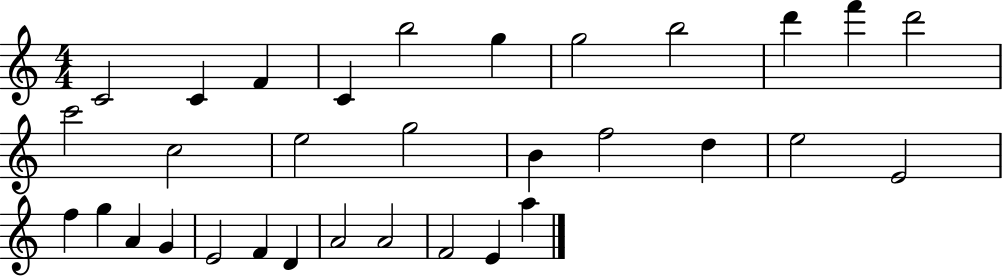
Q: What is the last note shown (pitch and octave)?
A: A5